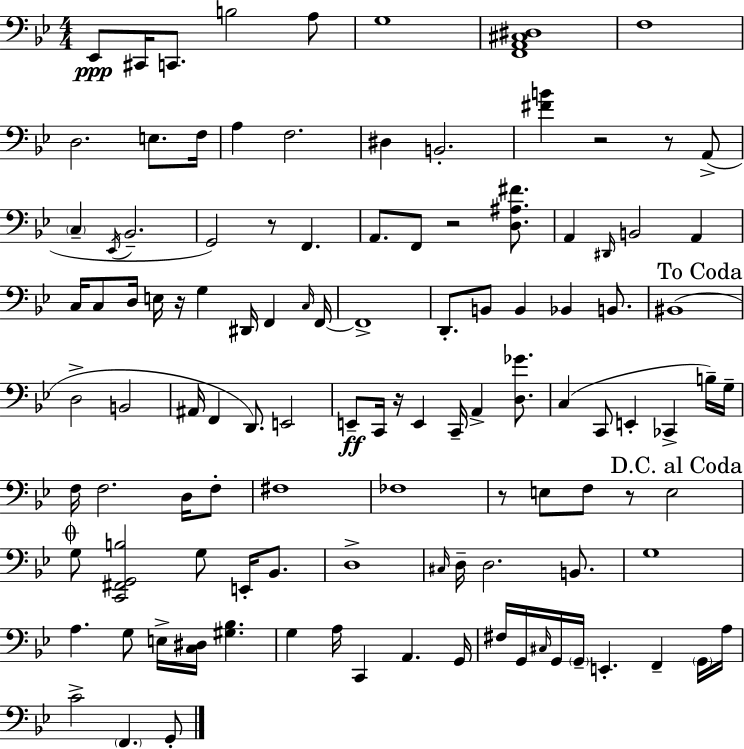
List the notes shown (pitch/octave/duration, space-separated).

Eb2/e C#2/s C2/e. B3/h A3/e G3/w [F2,A2,C#3,D#3]/w F3/w D3/h. E3/e. F3/s A3/q F3/h. D#3/q B2/h. [F#4,B4]/q R/h R/e A2/e C3/q {Eb2/s} Bb2/h. G2/h R/e F2/q. A2/e. F2/e R/h [D3,A#3,F#4]/e. A2/q {D#2/s} B2/h A2/q C3/s C3/e D3/s E3/s R/s G3/q D#2/s F2/q {C3/s} F2/s F2/w D2/e. B2/e B2/q Bb2/q B2/e. B#2/w D3/h B2/h A#2/s F2/q D2/e. E2/h E2/e C2/s R/s E2/q C2/s A2/q [D3,Gb4]/e. C3/q C2/e E2/q Cb2/q B3/s G3/s F3/s F3/h. D3/s F3/e F#3/w Fb3/w R/e E3/e F3/e R/e E3/h G3/e [C2,F#2,G2,B3]/h G3/e E2/s Bb2/e. D3/w {C#3/s} D3/s D3/h. B2/e. G3/w A3/q. G3/e E3/s [C3,D#3]/s [G#3,Bb3]/q. G3/q A3/s C2/q A2/q. G2/s F#3/s G2/s {C#3/s} G2/s G2/s E2/q. F2/q G2/s A3/s C4/h F2/q. G2/e